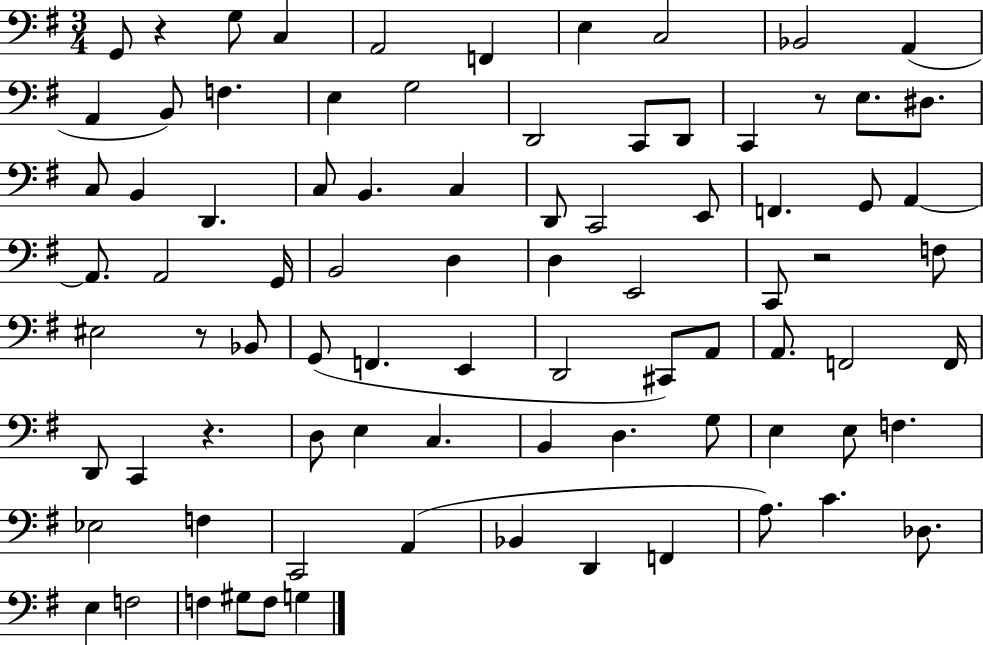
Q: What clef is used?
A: bass